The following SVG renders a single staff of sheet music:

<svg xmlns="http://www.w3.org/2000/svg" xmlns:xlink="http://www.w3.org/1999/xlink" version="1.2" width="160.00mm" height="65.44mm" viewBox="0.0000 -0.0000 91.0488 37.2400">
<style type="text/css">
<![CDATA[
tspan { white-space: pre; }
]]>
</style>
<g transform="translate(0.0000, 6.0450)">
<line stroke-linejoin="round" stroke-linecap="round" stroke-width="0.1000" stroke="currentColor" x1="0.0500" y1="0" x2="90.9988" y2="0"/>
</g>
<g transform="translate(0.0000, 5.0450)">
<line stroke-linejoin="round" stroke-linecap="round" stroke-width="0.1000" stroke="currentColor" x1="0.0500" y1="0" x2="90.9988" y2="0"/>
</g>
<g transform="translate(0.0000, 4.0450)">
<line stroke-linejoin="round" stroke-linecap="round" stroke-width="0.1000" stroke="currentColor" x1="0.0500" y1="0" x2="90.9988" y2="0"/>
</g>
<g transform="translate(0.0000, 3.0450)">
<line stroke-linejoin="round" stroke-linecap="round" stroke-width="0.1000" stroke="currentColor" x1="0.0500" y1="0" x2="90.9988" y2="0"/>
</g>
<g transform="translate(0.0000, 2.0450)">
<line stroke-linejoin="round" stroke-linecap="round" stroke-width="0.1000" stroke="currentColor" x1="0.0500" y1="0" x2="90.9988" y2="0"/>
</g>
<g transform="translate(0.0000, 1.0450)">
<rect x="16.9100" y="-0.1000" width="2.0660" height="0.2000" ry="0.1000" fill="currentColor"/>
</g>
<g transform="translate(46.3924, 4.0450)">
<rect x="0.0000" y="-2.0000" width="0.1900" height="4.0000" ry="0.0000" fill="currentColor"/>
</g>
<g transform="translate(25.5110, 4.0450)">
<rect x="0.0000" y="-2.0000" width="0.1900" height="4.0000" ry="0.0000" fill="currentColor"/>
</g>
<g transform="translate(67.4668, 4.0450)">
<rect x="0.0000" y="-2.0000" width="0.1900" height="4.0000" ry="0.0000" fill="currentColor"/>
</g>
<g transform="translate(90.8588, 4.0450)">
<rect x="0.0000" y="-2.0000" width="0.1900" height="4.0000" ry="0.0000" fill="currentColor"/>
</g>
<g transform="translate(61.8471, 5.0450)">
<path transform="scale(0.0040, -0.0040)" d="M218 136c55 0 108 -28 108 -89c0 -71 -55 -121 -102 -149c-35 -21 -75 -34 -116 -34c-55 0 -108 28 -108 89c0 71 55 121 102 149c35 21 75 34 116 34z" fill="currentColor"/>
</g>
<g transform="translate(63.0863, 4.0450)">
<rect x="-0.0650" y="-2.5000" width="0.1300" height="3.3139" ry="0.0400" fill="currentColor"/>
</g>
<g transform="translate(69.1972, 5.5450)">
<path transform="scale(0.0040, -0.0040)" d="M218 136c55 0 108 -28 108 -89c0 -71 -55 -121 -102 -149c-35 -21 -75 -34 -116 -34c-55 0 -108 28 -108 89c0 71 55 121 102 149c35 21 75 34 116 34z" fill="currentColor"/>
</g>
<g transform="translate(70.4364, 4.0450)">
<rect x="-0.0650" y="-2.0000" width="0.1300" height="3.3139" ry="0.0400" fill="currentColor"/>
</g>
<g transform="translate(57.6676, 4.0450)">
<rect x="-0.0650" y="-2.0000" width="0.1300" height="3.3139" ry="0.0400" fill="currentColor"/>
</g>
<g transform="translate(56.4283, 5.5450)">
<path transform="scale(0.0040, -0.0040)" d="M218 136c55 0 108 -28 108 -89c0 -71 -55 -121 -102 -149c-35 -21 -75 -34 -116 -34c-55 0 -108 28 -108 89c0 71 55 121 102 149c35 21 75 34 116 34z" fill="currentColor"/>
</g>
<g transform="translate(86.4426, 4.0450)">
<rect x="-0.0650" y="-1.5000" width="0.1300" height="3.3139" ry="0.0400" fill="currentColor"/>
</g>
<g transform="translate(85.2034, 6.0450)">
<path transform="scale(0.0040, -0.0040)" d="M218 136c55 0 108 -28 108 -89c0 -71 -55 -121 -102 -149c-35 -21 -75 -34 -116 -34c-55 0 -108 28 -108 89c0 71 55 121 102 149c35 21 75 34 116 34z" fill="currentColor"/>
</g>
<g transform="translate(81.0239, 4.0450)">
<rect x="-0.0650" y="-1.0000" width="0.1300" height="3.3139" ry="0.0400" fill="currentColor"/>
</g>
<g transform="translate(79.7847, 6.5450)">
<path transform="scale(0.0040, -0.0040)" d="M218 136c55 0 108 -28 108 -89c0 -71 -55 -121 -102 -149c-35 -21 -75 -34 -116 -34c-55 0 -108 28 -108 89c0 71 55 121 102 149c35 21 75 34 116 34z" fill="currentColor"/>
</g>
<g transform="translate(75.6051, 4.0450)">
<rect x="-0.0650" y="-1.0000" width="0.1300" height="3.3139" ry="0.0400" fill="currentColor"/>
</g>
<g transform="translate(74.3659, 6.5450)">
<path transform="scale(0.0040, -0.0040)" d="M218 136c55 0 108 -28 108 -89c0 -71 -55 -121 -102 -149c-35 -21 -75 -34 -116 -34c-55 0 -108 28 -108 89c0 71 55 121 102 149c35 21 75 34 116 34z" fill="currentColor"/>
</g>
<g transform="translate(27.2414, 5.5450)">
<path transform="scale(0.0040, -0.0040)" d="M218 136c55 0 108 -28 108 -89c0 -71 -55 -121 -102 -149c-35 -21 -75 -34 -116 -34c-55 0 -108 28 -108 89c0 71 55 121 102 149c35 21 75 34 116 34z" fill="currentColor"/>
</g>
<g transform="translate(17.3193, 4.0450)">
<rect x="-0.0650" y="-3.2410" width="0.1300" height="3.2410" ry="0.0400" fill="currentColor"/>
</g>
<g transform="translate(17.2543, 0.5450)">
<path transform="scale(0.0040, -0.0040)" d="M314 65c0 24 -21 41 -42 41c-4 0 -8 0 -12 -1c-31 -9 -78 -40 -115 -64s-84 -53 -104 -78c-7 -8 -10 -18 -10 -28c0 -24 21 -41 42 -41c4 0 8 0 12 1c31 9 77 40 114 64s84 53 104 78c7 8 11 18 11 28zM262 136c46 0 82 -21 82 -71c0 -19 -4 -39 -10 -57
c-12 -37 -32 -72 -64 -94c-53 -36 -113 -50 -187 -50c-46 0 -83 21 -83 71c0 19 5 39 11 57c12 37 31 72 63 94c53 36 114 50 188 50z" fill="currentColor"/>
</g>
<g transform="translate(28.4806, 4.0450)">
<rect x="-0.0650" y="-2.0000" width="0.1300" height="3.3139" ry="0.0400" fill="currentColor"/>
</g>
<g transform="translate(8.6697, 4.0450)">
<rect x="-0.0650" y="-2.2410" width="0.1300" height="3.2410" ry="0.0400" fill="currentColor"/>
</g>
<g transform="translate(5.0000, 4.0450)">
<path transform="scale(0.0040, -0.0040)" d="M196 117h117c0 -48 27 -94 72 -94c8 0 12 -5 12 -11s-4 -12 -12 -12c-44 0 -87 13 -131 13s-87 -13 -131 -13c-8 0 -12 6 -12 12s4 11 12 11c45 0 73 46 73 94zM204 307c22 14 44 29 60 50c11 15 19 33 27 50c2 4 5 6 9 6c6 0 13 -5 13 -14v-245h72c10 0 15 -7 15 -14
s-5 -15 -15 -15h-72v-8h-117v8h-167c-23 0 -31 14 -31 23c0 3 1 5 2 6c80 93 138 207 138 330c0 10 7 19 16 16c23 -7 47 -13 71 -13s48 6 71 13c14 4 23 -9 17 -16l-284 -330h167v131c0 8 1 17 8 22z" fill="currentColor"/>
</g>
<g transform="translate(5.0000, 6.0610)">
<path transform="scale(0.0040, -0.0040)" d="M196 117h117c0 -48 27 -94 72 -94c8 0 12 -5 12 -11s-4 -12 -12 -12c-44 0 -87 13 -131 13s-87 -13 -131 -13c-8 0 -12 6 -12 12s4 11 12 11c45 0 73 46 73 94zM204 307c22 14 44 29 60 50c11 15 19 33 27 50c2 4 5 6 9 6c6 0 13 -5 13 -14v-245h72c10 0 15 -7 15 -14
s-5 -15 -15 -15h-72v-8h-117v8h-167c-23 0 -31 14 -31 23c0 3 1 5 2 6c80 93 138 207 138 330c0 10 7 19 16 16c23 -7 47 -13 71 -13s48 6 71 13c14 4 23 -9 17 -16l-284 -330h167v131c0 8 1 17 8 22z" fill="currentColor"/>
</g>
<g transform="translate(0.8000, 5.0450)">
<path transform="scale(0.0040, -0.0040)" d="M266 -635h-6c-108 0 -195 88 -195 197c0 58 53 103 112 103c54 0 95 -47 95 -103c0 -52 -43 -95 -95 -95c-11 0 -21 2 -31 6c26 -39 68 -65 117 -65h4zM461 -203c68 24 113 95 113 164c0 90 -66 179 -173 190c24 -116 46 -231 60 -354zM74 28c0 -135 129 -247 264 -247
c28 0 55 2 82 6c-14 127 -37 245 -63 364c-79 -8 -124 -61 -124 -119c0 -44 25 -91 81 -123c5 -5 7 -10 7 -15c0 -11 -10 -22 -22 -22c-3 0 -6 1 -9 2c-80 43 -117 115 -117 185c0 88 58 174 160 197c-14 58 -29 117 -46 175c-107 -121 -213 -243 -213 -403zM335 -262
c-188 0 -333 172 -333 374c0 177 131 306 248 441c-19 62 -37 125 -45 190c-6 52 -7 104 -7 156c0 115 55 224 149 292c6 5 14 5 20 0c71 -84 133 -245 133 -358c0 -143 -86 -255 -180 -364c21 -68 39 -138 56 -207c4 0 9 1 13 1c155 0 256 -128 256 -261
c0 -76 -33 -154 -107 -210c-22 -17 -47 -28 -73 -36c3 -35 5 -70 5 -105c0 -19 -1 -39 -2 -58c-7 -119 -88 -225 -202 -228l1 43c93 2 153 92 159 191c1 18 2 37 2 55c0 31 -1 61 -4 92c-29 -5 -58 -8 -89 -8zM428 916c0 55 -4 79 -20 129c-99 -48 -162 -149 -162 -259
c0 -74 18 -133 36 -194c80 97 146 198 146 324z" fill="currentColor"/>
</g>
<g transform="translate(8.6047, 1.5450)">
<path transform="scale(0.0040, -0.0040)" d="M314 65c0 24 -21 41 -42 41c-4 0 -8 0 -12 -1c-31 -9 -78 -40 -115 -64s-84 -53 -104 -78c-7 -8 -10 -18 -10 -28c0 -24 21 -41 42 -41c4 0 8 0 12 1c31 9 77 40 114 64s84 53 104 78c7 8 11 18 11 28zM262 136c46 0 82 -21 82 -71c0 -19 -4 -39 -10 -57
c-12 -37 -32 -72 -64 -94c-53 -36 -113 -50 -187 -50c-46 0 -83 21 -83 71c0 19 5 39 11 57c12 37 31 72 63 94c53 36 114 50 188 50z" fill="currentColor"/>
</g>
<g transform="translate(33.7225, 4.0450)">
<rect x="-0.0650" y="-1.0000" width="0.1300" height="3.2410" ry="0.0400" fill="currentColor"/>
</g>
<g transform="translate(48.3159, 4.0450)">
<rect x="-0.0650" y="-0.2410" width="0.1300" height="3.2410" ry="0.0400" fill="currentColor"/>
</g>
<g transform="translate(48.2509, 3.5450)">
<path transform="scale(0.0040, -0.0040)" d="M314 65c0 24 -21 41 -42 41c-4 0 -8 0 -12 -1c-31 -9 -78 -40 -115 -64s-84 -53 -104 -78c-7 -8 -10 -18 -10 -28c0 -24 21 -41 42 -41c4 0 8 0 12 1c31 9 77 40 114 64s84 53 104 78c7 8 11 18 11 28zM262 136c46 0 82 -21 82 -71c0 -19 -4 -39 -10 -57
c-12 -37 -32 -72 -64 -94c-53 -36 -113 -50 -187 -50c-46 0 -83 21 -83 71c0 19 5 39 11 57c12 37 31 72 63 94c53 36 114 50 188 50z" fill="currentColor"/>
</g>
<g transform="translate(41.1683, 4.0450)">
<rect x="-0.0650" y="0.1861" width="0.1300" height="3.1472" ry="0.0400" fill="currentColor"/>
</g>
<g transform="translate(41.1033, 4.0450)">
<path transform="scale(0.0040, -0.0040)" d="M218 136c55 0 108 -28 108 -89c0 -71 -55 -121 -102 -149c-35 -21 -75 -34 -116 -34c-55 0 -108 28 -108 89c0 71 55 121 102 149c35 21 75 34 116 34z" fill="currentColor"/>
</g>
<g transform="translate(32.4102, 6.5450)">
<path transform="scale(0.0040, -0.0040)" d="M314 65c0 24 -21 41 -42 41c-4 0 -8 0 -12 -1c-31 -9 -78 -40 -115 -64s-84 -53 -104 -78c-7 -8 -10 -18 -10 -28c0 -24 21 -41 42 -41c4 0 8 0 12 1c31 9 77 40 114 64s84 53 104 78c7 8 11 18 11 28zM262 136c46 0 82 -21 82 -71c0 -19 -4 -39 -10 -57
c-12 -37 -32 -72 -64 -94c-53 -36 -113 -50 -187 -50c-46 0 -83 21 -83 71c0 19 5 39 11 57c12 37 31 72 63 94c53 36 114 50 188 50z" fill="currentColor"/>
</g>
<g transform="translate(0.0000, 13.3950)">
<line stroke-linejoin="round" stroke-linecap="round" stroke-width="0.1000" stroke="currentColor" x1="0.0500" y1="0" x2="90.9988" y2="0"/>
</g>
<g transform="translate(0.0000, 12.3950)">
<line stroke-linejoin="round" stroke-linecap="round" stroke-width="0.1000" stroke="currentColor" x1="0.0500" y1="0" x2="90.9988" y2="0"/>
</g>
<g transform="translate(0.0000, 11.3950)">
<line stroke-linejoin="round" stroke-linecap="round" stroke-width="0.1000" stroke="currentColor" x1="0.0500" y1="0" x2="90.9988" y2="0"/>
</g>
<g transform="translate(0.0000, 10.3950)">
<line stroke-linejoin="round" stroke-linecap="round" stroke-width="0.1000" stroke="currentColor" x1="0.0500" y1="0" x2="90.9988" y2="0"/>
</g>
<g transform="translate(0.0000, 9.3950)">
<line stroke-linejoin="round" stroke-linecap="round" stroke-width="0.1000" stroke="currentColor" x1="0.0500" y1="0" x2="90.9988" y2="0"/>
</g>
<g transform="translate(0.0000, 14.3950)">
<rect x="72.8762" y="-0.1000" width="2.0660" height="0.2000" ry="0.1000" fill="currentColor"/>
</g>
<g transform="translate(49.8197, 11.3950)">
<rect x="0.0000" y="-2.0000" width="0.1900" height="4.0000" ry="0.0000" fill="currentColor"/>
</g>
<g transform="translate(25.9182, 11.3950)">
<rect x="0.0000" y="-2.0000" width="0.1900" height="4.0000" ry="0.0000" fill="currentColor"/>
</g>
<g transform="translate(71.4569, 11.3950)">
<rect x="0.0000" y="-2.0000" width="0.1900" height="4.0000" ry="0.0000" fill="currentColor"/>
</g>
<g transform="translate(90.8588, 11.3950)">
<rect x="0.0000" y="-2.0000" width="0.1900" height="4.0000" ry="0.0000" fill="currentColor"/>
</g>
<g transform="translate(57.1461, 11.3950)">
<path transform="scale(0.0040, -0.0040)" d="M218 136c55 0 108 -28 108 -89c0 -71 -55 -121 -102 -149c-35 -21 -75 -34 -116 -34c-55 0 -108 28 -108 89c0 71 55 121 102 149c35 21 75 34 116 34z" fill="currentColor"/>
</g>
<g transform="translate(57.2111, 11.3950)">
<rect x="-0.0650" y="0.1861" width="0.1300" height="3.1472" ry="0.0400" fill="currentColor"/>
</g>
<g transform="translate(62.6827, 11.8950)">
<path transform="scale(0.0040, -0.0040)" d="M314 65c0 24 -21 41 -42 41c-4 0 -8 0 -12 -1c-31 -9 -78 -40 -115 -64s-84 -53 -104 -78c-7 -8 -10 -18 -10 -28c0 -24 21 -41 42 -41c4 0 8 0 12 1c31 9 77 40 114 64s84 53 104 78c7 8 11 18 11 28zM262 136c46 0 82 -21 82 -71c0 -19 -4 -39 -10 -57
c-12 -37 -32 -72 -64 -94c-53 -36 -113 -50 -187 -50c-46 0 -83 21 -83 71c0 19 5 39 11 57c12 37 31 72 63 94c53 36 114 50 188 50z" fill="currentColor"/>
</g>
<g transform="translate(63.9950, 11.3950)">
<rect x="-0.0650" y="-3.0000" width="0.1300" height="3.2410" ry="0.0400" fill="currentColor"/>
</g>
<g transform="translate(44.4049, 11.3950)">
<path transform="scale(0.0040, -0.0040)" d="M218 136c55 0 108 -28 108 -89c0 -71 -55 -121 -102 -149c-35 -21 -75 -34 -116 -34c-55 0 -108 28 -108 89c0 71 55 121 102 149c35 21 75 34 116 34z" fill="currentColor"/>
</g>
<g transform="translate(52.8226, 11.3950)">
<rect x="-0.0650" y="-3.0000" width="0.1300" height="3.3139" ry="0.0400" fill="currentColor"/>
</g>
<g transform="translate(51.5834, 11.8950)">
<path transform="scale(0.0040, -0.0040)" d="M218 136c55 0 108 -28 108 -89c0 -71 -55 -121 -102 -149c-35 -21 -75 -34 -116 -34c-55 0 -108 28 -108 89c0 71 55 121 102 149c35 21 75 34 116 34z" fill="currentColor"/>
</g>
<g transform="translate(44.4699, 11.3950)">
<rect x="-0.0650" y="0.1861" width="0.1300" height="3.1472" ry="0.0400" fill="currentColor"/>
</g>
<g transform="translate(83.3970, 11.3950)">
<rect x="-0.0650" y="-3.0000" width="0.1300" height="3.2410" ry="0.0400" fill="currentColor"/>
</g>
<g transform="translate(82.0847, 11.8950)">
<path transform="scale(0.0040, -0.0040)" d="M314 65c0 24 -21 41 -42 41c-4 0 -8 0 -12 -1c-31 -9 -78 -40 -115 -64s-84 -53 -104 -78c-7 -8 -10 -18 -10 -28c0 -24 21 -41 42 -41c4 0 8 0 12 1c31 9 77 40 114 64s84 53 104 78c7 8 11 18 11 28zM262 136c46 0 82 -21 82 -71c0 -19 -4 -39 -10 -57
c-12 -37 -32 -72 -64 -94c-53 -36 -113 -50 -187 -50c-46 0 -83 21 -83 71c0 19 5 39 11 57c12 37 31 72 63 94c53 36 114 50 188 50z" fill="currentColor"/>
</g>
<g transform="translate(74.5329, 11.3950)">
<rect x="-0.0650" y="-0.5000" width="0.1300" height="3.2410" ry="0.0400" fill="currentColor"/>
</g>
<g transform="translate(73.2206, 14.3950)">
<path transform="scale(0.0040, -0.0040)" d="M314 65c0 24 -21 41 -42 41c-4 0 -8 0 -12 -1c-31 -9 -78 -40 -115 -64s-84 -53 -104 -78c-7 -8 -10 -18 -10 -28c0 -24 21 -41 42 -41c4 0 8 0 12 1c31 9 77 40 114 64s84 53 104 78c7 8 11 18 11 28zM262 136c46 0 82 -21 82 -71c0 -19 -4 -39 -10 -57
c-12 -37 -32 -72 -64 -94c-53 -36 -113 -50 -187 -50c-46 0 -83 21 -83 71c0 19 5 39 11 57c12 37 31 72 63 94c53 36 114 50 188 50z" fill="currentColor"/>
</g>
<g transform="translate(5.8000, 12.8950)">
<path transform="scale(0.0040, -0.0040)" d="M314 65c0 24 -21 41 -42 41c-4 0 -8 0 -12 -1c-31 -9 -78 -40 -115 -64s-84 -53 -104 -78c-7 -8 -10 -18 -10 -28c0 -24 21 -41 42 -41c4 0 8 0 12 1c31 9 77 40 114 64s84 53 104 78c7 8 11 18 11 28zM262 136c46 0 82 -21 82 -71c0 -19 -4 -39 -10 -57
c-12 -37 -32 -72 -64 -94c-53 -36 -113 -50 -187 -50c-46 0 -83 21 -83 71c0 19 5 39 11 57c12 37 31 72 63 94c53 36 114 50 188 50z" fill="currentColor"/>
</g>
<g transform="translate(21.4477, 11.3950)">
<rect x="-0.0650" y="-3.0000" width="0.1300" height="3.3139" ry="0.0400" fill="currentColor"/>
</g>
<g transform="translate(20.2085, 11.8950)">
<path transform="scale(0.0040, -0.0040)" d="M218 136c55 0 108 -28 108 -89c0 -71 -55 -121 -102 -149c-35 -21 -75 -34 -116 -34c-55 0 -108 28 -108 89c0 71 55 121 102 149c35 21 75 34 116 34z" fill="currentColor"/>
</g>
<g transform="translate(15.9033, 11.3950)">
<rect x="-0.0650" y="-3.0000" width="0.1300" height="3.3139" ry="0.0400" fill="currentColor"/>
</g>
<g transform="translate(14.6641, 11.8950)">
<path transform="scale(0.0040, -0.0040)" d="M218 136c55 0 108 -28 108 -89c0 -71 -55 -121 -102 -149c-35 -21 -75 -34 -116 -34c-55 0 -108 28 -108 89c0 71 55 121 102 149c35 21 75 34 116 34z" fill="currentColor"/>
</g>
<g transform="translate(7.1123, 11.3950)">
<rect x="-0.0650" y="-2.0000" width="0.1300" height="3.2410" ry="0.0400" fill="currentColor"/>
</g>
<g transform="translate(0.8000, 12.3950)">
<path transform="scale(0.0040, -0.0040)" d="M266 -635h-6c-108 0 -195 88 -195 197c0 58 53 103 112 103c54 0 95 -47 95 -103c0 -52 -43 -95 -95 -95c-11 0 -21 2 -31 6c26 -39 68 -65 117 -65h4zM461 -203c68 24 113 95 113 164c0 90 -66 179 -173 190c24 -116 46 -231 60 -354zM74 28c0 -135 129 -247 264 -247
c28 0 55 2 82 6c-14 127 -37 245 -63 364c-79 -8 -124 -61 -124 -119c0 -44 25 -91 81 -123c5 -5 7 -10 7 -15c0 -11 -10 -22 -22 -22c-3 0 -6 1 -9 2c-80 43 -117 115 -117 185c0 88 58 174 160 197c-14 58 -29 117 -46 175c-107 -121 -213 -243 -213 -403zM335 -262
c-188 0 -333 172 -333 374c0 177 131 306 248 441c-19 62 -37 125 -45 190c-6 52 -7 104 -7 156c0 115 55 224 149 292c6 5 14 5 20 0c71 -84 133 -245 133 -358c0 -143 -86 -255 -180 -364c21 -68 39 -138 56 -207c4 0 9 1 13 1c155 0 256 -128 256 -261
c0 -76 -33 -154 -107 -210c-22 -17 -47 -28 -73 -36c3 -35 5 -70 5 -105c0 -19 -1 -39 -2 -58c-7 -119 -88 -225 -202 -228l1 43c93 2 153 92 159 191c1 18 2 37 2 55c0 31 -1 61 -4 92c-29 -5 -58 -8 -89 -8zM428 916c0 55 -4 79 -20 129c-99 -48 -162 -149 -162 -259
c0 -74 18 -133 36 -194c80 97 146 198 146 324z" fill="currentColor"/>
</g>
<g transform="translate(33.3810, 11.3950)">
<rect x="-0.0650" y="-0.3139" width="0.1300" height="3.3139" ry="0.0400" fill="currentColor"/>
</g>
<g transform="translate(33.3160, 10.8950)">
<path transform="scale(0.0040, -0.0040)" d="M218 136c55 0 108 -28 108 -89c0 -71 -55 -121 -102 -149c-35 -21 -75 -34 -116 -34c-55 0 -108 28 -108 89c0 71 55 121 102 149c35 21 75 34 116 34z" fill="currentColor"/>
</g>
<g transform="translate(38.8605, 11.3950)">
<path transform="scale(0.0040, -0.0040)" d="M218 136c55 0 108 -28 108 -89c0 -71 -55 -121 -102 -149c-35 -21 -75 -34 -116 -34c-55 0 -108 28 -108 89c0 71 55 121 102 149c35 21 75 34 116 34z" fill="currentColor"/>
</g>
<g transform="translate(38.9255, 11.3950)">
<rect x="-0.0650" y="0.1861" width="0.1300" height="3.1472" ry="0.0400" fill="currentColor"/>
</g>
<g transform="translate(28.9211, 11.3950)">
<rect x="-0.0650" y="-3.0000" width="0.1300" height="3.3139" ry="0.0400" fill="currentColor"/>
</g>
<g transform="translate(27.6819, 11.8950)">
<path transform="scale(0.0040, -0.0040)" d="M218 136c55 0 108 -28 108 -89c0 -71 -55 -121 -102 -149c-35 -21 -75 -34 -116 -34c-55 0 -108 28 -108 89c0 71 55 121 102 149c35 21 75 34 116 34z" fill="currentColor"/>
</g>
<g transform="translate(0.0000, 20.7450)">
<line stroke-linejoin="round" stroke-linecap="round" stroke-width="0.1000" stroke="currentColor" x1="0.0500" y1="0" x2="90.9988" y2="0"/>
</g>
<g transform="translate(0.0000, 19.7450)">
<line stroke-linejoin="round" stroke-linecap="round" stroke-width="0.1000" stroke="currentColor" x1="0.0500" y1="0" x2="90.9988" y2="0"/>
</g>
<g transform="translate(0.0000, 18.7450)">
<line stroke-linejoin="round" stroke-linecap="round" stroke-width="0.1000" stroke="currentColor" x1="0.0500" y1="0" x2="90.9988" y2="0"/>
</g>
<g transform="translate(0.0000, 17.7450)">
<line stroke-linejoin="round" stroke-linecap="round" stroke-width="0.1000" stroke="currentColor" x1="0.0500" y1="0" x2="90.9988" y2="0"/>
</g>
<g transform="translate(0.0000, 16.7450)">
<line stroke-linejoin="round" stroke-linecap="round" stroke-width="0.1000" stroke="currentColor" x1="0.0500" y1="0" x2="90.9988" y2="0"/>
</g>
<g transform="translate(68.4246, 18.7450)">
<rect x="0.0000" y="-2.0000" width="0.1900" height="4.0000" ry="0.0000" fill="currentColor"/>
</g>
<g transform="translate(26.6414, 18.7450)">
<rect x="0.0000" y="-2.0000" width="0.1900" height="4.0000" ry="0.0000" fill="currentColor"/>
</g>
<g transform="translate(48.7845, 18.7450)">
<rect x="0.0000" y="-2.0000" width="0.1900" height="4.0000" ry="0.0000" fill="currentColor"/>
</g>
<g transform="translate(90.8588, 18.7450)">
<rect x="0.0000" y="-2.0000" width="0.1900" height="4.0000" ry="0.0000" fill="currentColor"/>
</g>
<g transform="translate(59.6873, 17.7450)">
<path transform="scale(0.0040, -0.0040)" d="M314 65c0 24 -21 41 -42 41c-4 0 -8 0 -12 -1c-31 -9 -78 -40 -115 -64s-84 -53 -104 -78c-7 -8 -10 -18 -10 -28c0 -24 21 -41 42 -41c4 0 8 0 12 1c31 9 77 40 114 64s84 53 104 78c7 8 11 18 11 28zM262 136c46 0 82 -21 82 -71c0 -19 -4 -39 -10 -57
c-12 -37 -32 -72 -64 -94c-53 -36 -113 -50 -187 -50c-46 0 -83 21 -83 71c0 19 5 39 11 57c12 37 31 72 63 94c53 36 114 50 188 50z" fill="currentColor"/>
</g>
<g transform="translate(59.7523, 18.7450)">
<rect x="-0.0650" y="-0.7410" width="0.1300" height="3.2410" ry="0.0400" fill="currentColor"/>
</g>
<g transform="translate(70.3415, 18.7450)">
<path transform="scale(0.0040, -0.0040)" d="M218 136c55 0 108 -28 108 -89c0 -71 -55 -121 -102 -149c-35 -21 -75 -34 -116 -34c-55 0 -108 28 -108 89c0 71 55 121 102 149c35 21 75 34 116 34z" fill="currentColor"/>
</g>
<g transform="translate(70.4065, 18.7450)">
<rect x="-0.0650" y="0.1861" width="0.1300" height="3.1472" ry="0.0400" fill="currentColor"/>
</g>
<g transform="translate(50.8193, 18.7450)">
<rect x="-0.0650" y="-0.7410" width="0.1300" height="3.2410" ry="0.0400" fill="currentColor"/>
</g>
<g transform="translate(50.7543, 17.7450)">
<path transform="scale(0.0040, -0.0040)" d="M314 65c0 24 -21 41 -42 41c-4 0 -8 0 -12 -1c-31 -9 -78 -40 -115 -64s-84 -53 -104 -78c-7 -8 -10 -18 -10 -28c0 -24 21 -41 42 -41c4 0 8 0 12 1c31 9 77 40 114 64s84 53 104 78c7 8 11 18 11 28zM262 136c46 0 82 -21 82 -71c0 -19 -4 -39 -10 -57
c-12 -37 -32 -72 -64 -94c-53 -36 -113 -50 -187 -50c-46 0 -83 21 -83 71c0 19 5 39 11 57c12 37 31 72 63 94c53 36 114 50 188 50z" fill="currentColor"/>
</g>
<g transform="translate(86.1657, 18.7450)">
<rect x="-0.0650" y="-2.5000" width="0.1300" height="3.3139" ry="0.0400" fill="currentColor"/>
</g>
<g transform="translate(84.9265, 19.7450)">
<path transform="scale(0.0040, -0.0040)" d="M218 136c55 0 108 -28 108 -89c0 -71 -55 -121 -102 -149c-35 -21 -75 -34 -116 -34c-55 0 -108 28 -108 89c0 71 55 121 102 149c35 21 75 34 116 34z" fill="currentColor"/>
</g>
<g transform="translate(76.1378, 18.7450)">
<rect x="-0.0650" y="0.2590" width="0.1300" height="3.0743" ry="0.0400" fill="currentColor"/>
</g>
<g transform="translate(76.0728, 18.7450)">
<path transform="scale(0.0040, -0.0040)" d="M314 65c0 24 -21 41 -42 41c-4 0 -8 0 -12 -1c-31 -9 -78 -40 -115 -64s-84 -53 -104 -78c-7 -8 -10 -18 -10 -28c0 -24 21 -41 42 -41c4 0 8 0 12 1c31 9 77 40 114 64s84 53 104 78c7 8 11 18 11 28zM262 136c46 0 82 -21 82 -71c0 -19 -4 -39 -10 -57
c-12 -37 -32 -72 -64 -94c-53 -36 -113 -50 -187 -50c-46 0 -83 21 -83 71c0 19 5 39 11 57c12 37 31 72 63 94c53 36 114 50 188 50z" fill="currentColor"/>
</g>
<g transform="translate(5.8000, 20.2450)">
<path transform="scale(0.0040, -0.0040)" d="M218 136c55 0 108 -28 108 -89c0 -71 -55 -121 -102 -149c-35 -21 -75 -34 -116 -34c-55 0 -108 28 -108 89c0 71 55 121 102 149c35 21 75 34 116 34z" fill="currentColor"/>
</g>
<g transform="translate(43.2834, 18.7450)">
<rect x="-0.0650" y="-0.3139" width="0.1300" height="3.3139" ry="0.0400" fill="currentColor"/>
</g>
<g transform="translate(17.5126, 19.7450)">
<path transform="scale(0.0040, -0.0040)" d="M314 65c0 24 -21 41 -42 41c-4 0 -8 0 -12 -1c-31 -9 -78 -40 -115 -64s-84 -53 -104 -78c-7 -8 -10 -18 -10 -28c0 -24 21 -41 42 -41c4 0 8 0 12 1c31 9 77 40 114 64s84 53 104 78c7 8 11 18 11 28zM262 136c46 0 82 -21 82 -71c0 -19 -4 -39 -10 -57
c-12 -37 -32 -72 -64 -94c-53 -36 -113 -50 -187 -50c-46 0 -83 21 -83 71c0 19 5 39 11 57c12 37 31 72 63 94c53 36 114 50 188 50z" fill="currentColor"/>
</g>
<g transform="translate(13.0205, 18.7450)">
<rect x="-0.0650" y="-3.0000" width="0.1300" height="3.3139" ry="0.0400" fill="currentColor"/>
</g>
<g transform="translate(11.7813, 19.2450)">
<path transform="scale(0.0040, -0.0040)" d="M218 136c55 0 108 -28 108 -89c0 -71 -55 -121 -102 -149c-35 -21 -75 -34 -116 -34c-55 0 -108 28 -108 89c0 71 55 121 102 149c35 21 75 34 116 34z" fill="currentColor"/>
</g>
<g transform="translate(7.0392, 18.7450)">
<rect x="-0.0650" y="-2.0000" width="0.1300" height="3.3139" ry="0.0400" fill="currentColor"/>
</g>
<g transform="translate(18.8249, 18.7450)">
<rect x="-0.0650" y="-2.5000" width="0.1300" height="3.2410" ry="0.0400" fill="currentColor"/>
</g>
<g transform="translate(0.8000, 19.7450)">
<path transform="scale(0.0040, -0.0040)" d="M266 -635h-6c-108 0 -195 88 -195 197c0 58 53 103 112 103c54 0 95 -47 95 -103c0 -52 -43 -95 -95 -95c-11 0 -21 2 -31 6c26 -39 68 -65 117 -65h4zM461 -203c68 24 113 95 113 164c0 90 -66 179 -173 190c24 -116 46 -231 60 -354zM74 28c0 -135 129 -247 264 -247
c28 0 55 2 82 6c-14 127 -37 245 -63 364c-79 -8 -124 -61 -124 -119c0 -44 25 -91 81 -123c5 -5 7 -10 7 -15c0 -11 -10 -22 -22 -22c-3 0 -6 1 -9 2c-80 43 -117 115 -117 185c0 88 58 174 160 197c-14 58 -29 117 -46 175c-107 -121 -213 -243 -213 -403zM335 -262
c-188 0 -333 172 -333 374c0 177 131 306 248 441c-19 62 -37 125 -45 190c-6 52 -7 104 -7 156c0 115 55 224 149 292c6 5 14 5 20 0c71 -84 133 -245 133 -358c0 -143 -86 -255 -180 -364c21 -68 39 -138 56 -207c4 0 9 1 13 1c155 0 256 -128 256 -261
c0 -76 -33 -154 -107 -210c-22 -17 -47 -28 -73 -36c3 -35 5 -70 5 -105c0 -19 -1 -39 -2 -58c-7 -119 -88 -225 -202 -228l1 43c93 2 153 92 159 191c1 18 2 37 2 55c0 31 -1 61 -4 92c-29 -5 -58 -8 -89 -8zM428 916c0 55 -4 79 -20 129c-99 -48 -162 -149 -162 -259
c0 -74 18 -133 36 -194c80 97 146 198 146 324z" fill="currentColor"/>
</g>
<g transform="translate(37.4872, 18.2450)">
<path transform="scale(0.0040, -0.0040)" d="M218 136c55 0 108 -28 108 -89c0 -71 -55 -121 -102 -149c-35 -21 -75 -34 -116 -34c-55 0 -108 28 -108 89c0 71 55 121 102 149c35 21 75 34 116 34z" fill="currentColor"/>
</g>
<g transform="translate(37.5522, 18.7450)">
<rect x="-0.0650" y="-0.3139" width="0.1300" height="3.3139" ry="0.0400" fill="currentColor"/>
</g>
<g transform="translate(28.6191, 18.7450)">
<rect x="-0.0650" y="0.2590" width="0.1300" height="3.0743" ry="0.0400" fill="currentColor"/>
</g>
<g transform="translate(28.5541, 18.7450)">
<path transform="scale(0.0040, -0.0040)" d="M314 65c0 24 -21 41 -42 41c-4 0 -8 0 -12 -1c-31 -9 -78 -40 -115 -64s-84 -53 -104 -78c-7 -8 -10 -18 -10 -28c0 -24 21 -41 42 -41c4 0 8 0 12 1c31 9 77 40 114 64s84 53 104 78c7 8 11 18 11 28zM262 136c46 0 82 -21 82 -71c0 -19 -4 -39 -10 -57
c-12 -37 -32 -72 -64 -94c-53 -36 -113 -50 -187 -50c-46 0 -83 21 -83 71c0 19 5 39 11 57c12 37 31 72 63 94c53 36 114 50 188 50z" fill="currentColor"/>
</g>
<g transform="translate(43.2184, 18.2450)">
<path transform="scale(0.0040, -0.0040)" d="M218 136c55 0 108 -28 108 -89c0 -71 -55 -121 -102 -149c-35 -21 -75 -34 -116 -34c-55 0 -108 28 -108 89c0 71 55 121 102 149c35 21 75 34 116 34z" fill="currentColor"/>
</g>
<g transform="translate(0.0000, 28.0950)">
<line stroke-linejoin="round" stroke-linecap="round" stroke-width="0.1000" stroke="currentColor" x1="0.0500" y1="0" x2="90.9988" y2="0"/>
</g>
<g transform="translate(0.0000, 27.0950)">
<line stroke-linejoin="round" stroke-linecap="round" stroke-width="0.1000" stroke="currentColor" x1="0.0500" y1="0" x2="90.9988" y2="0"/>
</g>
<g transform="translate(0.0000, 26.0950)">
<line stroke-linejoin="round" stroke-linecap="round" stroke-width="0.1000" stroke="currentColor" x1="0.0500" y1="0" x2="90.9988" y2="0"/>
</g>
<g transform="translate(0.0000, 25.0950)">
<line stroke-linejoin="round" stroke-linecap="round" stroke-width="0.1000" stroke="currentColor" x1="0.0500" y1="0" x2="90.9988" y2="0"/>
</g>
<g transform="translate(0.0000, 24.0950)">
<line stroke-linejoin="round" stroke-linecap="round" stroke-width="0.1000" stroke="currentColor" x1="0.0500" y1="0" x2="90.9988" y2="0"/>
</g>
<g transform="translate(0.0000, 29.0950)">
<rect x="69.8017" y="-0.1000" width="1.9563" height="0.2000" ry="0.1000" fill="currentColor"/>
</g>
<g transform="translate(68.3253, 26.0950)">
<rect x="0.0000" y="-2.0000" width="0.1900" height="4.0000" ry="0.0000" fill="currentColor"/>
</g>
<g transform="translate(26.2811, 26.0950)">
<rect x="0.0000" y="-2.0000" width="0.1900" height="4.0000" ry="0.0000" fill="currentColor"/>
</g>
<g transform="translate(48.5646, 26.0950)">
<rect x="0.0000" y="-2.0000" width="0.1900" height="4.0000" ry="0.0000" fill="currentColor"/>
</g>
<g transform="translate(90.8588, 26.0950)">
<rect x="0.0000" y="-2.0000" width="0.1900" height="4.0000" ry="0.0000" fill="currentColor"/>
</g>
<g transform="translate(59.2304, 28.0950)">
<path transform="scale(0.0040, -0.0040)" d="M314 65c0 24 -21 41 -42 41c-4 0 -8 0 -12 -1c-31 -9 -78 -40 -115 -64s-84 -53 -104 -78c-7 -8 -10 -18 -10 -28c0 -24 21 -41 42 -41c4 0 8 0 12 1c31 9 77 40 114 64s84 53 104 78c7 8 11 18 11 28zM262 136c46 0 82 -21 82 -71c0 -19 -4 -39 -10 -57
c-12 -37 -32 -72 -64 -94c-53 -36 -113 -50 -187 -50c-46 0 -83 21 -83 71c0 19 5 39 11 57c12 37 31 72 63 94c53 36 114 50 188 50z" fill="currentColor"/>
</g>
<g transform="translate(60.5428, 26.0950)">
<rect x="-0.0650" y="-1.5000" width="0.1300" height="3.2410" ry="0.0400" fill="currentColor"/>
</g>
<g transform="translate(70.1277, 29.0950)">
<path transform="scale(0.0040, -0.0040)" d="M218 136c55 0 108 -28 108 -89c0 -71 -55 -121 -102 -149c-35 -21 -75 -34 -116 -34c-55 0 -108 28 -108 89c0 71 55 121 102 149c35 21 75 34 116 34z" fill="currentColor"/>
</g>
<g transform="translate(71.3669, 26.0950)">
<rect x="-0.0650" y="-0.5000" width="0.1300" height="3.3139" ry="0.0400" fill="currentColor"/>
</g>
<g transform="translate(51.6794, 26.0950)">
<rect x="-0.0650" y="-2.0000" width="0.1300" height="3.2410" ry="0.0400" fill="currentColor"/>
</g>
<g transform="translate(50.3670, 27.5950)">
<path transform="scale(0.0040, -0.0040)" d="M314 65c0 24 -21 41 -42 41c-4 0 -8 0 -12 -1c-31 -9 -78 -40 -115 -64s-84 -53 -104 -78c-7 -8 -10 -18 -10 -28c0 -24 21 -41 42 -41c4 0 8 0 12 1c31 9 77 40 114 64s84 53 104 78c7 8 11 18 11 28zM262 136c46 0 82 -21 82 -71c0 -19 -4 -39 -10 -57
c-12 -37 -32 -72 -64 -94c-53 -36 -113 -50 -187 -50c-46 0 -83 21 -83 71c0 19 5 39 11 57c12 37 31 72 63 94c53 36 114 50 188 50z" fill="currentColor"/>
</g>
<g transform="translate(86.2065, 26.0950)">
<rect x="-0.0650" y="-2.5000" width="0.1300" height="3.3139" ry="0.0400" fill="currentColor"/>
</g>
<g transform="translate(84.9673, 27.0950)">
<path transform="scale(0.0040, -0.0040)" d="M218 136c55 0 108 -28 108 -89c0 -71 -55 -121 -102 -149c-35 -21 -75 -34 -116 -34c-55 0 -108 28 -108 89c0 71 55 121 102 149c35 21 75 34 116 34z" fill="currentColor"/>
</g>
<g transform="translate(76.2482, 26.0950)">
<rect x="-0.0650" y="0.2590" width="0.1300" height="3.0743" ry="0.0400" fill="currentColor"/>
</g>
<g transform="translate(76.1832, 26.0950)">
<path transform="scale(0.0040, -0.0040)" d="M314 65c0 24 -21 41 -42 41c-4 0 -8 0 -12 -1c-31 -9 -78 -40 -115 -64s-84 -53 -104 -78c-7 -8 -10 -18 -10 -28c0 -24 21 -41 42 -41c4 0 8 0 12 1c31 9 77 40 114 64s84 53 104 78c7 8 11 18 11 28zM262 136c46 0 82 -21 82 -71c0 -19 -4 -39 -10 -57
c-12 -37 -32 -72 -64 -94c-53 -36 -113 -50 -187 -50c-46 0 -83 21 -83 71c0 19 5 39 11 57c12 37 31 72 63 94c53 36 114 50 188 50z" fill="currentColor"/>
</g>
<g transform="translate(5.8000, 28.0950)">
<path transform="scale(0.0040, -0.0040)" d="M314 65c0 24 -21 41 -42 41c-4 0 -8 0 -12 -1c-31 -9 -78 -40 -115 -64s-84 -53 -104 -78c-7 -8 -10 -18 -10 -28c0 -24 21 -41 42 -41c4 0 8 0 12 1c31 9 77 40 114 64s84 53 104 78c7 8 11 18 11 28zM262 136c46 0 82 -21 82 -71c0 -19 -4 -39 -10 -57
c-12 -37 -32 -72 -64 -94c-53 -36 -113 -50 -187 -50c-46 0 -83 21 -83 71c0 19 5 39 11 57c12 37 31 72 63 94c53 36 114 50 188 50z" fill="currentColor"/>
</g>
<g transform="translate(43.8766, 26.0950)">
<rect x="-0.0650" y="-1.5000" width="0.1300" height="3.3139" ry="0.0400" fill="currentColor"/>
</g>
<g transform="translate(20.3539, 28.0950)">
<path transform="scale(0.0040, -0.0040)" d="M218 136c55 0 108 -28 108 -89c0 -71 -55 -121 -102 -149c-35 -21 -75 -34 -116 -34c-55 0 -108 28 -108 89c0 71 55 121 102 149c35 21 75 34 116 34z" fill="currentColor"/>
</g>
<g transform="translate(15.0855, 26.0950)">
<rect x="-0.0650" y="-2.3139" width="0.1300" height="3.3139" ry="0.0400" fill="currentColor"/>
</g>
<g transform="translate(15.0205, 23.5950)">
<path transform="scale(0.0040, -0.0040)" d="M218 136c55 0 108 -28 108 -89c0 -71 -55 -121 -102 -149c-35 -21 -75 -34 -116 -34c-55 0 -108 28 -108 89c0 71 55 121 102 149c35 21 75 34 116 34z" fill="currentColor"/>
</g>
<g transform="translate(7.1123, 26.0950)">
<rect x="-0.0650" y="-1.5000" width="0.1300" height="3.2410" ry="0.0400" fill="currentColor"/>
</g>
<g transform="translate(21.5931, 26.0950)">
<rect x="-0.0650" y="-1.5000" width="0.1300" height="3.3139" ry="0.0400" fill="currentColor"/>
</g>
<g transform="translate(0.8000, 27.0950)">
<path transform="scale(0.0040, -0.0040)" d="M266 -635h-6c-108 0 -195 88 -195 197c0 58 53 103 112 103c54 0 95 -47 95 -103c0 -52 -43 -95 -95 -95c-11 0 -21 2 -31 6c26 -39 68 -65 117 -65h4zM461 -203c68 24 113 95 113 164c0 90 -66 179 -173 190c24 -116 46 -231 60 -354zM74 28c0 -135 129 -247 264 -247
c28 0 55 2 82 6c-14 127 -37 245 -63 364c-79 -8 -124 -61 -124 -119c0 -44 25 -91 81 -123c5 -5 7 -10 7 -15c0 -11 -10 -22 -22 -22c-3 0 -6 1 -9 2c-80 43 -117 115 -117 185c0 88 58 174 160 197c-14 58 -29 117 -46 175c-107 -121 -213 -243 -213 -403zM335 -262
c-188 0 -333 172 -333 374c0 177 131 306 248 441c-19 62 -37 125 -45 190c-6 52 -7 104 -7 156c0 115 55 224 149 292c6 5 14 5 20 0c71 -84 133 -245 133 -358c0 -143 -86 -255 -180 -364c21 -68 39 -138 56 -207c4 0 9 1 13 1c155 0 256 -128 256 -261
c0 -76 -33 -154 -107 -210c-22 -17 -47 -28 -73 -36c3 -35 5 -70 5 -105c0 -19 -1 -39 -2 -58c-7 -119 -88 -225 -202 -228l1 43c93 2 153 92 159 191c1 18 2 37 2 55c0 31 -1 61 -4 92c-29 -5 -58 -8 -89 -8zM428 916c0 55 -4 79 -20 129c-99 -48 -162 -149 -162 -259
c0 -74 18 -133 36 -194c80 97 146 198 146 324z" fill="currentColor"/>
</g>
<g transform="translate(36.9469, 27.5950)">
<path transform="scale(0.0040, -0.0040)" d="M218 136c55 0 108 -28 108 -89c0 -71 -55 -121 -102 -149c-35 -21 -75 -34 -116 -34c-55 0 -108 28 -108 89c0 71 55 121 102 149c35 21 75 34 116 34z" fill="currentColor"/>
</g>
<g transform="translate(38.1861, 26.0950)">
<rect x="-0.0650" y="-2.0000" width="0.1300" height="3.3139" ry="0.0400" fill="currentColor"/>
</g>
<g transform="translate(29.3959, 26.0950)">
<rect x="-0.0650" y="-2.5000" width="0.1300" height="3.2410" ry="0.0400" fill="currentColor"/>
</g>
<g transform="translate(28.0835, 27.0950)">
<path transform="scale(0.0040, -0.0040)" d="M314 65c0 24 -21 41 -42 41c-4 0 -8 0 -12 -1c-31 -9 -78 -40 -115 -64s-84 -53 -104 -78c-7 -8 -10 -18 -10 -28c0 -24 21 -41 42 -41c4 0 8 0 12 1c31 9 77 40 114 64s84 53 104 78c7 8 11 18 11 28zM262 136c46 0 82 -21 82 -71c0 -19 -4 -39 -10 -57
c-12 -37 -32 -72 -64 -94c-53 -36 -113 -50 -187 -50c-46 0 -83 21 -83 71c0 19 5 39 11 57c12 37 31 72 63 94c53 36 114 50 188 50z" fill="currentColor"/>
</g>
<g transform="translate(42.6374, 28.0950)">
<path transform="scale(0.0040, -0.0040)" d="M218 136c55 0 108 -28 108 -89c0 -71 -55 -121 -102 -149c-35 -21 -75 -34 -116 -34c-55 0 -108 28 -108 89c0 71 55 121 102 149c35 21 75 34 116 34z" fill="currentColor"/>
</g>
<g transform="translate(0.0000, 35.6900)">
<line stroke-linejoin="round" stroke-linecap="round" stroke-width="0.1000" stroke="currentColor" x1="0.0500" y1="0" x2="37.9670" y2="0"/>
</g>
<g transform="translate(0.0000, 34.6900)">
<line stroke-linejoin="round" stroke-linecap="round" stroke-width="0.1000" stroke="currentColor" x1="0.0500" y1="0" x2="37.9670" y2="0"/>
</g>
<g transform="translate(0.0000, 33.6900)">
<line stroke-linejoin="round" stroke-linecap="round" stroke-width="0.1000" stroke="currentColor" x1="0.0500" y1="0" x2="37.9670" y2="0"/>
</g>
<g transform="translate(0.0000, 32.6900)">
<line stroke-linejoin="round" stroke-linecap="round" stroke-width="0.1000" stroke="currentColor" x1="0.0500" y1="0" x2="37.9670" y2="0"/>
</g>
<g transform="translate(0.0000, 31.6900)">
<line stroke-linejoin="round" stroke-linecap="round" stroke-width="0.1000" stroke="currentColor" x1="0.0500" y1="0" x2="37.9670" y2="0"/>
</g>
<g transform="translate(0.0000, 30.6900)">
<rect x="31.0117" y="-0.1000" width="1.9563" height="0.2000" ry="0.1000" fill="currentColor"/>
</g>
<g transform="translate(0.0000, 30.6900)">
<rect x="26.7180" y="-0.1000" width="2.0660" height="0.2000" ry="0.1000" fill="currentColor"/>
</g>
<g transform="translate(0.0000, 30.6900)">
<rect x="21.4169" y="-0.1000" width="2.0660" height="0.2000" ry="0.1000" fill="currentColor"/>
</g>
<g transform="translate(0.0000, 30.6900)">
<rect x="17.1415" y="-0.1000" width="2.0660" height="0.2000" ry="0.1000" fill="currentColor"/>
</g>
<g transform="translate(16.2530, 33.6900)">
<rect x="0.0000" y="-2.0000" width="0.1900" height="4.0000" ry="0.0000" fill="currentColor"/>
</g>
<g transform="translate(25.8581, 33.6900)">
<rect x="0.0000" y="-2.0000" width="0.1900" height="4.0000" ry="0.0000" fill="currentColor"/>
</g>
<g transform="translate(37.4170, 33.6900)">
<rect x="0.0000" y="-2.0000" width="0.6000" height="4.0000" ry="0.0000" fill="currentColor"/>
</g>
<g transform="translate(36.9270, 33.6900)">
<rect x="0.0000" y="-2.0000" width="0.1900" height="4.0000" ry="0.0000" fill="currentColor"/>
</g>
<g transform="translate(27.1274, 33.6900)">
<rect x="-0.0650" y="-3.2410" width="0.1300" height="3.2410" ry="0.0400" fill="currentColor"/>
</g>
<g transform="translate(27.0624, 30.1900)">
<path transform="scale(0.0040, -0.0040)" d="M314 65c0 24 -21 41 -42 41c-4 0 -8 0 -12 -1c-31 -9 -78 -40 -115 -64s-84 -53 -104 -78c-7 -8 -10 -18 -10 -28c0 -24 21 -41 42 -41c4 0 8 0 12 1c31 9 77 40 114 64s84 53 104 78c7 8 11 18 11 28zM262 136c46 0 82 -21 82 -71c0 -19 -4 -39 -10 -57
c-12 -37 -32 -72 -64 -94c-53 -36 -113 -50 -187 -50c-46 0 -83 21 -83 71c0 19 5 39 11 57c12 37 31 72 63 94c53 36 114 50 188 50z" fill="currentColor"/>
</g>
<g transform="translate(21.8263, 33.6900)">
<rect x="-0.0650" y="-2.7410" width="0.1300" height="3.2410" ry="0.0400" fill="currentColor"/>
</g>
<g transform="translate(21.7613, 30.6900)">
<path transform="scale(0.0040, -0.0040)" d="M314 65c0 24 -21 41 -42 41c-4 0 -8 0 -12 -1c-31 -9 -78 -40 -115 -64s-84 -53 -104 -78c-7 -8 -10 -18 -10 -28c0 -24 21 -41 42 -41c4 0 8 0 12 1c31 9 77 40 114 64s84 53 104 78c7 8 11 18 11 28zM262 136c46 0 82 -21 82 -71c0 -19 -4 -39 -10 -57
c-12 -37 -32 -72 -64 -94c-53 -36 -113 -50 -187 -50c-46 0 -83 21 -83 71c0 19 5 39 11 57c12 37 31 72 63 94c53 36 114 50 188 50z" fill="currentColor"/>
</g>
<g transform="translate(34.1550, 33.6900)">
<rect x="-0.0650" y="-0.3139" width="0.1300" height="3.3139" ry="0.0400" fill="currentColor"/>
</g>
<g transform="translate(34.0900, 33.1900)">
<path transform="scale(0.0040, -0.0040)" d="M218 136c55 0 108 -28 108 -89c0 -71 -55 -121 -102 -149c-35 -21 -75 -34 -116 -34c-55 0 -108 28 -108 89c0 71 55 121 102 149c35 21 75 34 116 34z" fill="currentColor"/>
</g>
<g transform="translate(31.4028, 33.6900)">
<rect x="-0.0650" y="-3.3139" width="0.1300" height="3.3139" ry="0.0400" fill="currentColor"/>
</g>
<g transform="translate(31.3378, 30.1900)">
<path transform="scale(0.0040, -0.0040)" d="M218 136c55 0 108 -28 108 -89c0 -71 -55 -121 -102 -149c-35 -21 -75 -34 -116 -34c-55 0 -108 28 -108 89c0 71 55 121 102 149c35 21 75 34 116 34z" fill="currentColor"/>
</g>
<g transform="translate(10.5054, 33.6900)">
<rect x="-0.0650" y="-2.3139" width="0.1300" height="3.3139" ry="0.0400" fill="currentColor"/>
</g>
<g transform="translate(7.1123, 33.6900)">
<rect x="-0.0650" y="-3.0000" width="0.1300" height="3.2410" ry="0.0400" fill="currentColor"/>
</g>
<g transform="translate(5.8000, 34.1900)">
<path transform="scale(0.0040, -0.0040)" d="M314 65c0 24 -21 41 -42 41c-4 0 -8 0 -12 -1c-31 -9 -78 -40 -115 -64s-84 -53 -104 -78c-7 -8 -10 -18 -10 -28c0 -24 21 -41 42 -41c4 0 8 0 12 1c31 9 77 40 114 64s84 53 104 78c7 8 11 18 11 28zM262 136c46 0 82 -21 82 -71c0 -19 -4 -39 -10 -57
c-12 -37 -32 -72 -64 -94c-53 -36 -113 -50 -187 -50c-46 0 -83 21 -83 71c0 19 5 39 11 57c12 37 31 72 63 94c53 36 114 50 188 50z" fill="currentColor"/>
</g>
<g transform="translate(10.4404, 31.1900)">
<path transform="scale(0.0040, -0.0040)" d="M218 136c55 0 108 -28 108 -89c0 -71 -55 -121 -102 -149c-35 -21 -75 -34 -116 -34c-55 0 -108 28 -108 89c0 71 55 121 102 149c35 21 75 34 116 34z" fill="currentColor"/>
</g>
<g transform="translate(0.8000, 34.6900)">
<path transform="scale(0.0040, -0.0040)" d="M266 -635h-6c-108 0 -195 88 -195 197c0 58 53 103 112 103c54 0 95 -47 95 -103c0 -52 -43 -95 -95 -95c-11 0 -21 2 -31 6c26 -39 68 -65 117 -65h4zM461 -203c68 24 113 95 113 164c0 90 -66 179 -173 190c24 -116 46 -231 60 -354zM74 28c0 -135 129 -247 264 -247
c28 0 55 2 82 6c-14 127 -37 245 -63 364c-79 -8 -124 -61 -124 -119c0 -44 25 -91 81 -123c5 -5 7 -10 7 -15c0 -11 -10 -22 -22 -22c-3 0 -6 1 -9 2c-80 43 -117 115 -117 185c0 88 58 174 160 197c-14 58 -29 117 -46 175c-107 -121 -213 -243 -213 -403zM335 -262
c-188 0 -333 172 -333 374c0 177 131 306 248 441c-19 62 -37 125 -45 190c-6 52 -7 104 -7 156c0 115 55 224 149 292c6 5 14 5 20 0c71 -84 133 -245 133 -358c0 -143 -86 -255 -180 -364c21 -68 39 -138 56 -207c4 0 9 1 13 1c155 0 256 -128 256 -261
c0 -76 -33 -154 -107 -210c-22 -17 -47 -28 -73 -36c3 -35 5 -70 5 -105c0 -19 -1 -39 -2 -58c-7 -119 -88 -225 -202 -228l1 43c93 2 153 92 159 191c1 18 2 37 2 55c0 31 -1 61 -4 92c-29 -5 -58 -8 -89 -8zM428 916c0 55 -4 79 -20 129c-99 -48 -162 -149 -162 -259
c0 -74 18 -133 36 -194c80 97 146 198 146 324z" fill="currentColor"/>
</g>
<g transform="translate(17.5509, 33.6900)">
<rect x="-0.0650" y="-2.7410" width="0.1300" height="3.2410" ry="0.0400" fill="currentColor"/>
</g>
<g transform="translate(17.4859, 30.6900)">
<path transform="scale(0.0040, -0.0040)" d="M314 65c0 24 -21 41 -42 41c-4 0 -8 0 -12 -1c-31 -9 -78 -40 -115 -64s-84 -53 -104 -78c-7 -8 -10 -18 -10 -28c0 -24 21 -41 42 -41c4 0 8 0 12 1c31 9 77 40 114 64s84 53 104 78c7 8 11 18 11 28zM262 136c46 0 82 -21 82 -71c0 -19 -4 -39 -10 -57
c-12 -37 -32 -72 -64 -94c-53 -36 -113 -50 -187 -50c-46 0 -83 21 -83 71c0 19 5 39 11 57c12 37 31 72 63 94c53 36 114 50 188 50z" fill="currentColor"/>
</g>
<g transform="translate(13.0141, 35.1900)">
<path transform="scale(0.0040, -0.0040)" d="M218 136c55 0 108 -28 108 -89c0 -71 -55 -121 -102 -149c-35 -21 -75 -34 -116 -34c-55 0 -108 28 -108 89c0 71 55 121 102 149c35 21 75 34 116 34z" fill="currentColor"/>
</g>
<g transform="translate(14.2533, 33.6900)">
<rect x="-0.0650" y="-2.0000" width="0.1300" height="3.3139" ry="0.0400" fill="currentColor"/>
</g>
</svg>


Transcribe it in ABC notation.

X:1
T:
M:4/4
L:1/8
K:C
g4 b4 | F2 D4 B2 | c4 F2 G2 | F2 D2 D2 E2 |
F4 A2 A2 | A2 c2 B2 B2 | A2 B2 A4 | C4 A4 |
F2 A2 G4 | B4 c2 c2 | d4 d4 | B2 B4 G2 |
E4 g2 E2 | G4 F2 E2 | F4 E4 | C2 B4 G2 |
A4 g2 F2 | a4 a4 | b4 b2 c2 |]